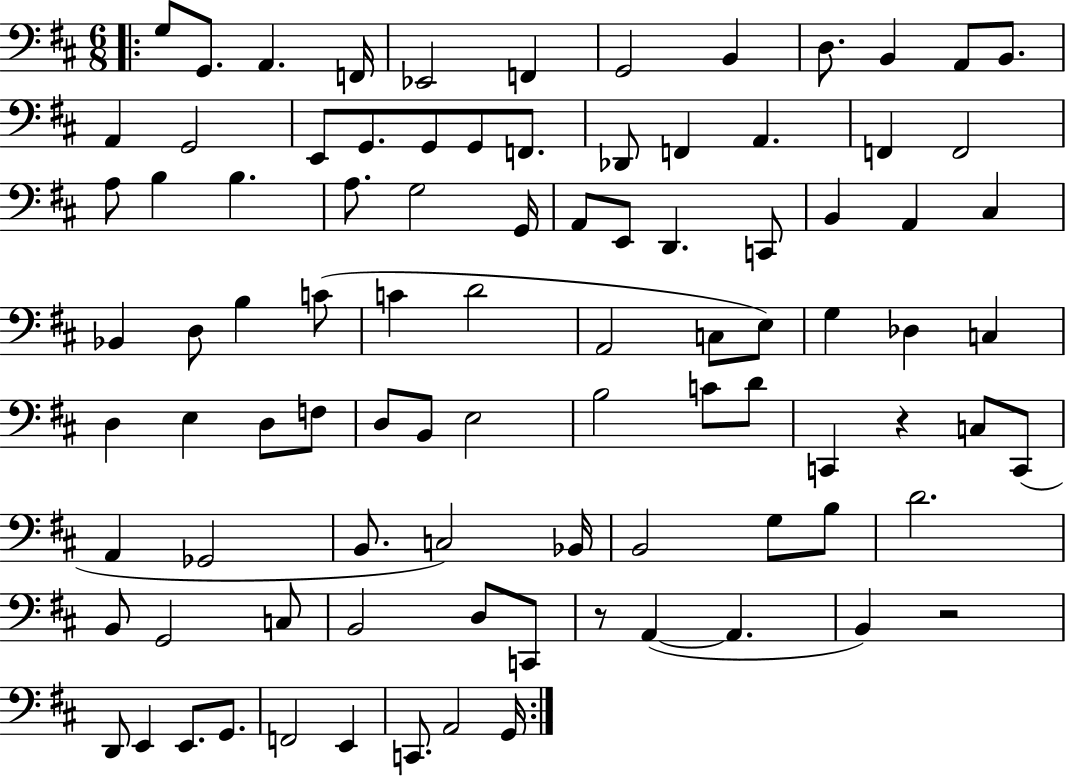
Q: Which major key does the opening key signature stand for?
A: D major